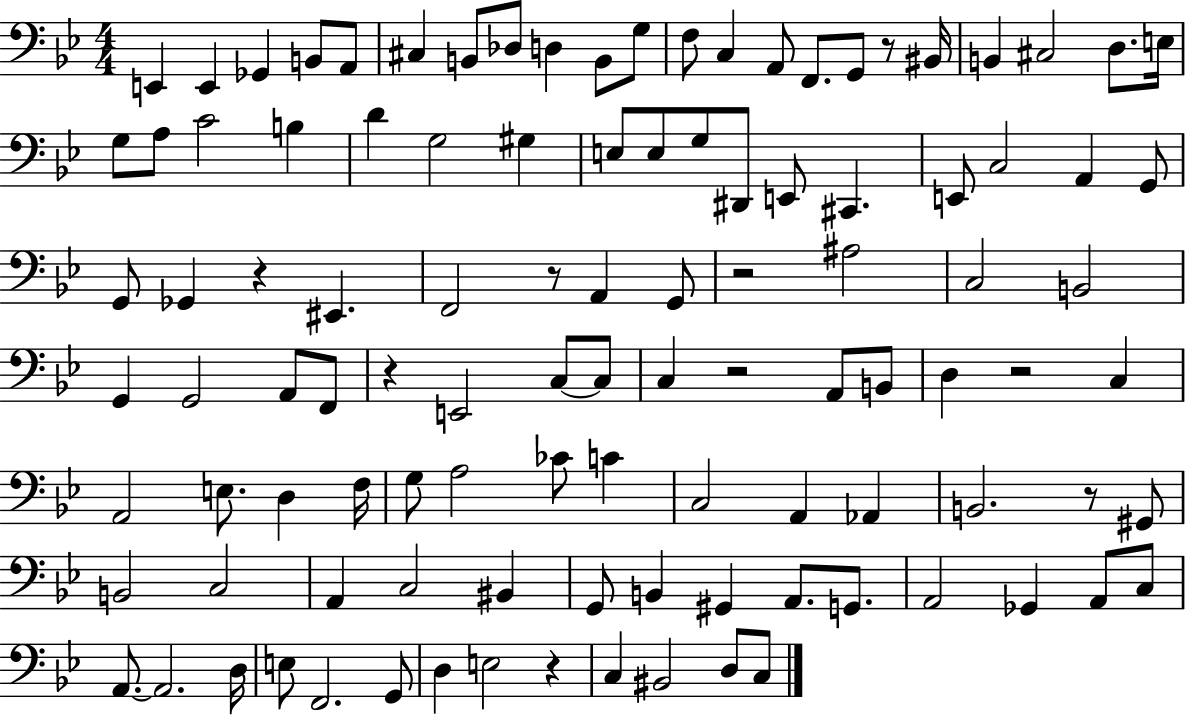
{
  \clef bass
  \numericTimeSignature
  \time 4/4
  \key bes \major
  e,4 e,4 ges,4 b,8 a,8 | cis4 b,8 des8 d4 b,8 g8 | f8 c4 a,8 f,8. g,8 r8 bis,16 | b,4 cis2 d8. e16 | \break g8 a8 c'2 b4 | d'4 g2 gis4 | e8 e8 g8 dis,8 e,8 cis,4. | e,8 c2 a,4 g,8 | \break g,8 ges,4 r4 eis,4. | f,2 r8 a,4 g,8 | r2 ais2 | c2 b,2 | \break g,4 g,2 a,8 f,8 | r4 e,2 c8~ c8 | c4 r2 a,8 b,8 | d4 r2 c4 | \break a,2 e8. d4 f16 | g8 a2 ces'8 c'4 | c2 a,4 aes,4 | b,2. r8 gis,8 | \break b,2 c2 | a,4 c2 bis,4 | g,8 b,4 gis,4 a,8. g,8. | a,2 ges,4 a,8 c8 | \break a,8.~ a,2. d16 | e8 f,2. g,8 | d4 e2 r4 | c4 bis,2 d8 c8 | \break \bar "|."
}